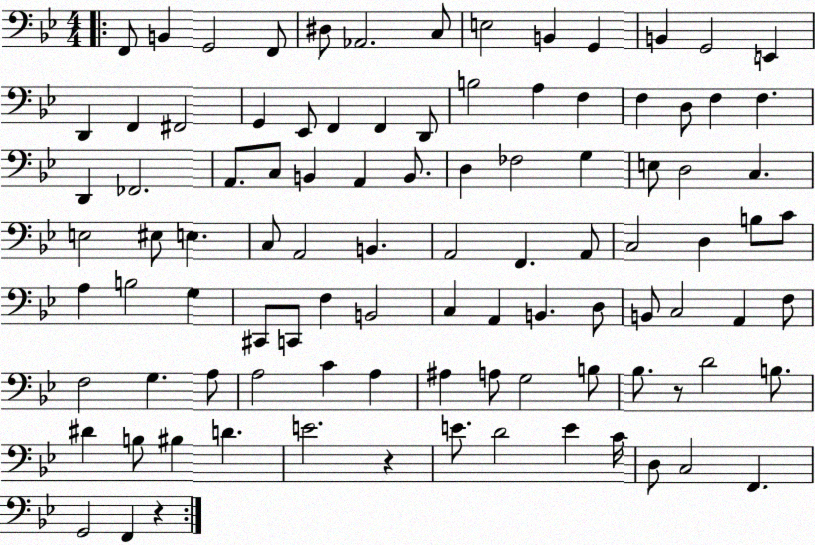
X:1
T:
M:4/4
L:1/8
K:Bb clef=bass
|: F,, =B,,2 G,,4 F,, | ^D, _A,,6 C, | =E,4 =B,,2 G,,2 | =B,,2 G,,4 =E,,2 |
D,,2 F,,2 ^F,,4 | G,,2 E,, F,,2 F,,2 D,, | =B,4 A,2 F,2 | F,2 D, F,2 F,3 |
D,,2 _F,,6 | A,,3/2 C, =B,,2 A,,2 =B,,3/2 | D,2 _F,4 G,2 | =E, D,4 C,3 |
=E,4 ^E, =E,3 | C, A,,4 =B,,3 | A,,4 F,,3 A,, | C,4 D,2 =B, C |
A,2 =B,4 G,2 | ^C,, =C,, F,2 =B,,4 | C,2 A,,2 =B,,3 D, | =B,, C,4 A,,2 F, |
F,4 G,3 A, | A,4 C2 A,2 | ^A,2 =A, G,4 =B, | B,3/2 z D4 =B,3/2 |
^D2 =B, ^B,2 =D3 | =E6 z2 | =E3/2 D4 =E2 C/2 | D, C,4 F,,3 |
G,,4 F,,2 z2 :|